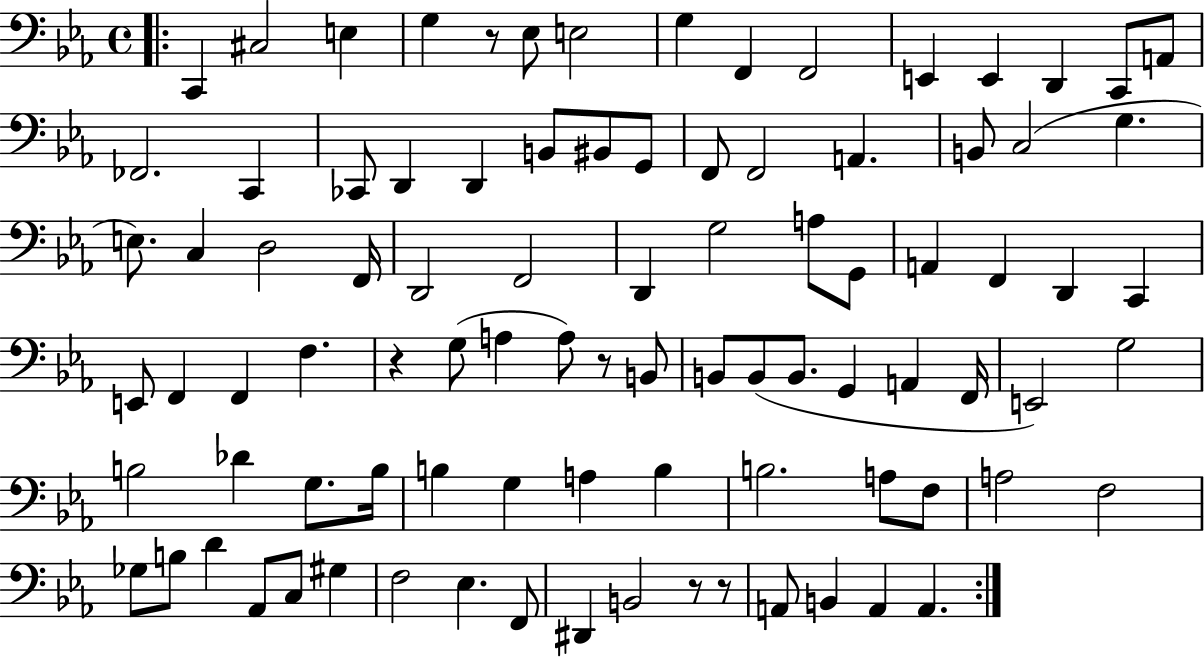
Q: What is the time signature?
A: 4/4